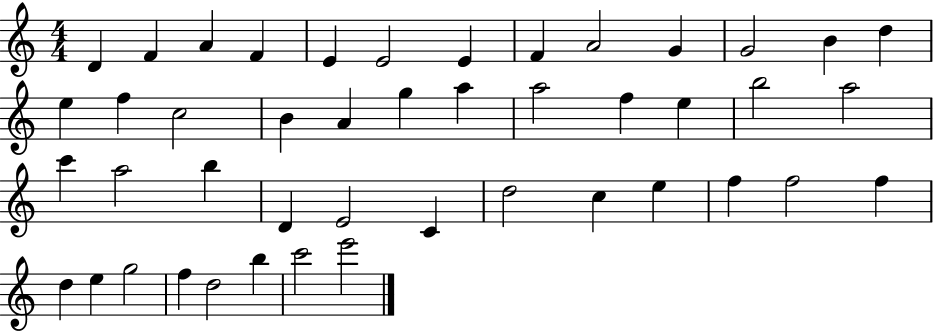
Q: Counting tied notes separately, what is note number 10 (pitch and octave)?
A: G4